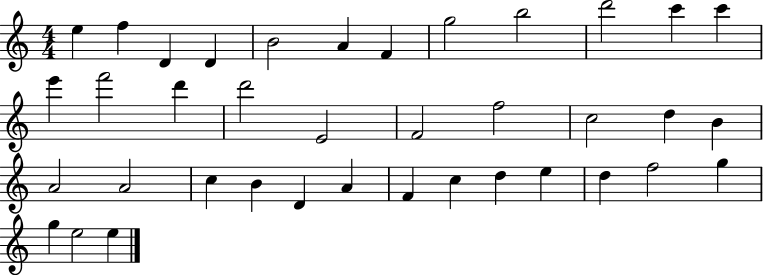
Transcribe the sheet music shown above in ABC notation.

X:1
T:
M:4/4
L:1/8
K:C
e2 f2 D2 D2 | B4 A2 F2 | g4 b4 | d'4 c'2 c'2 |
e'2 f'4 d'2 | d'4 E4 | F4 f4 | c4 d2 B2 |
A4 A4 | c2 B2 D2 A2 | F2 c2 d2 e2 | d2 f4 g2 |
g2 e4 e2 |]